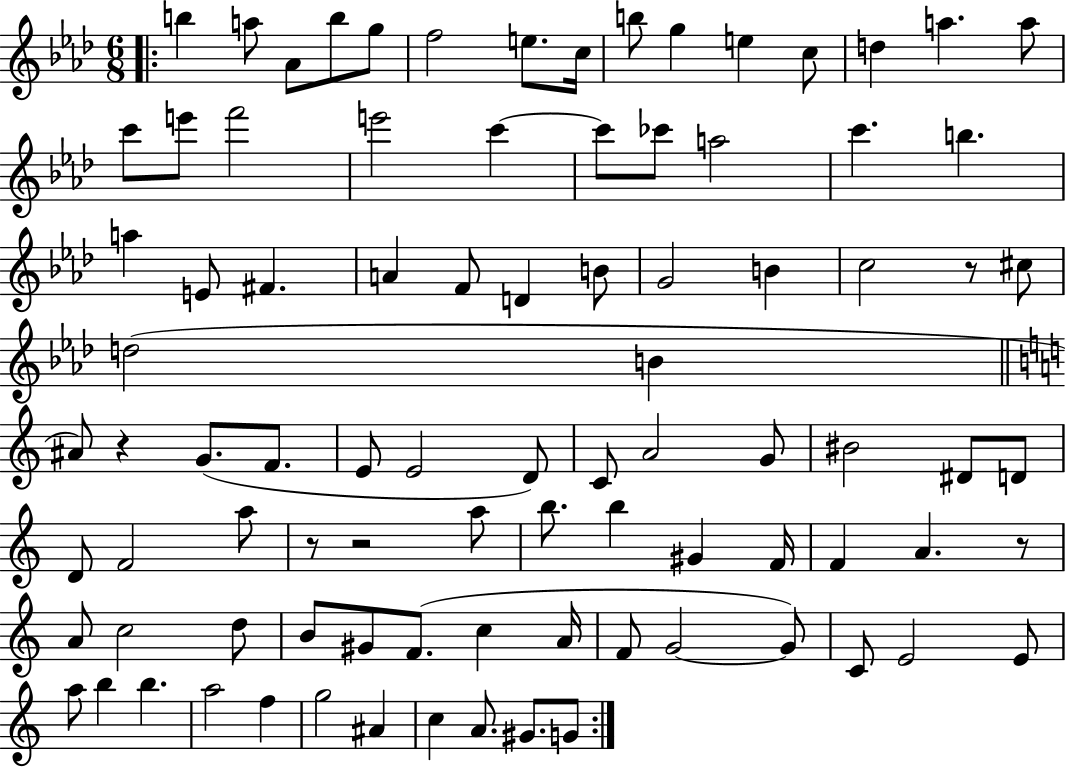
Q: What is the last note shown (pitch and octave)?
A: G4